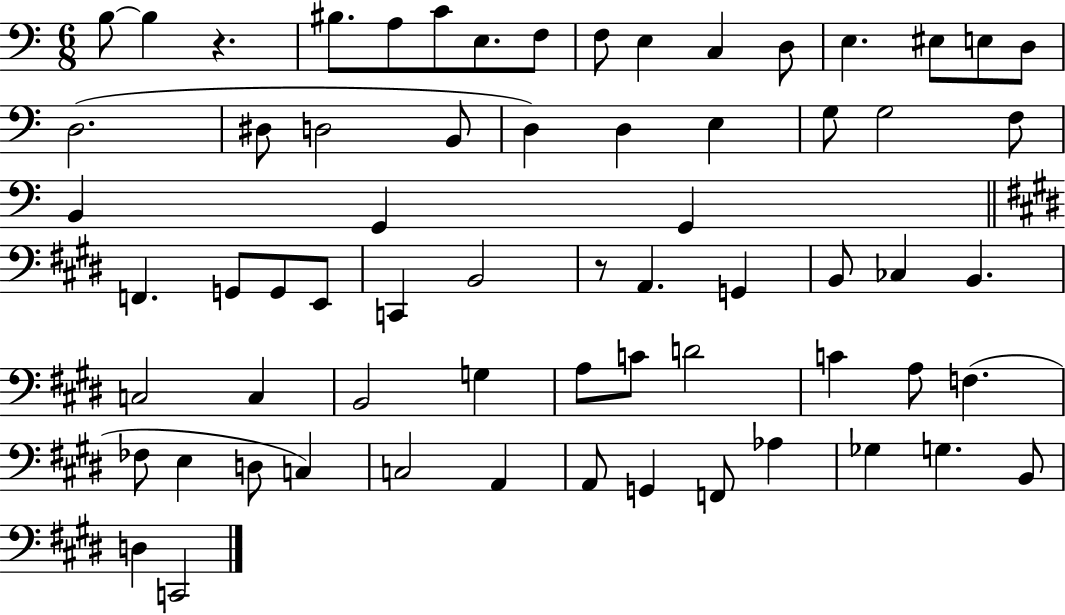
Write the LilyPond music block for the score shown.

{
  \clef bass
  \numericTimeSignature
  \time 6/8
  \key c \major
  b8~ b4 r4. | bis8. a8 c'8 e8. f8 | f8 e4 c4 d8 | e4. eis8 e8 d8 | \break d2.( | dis8 d2 b,8 | d4) d4 e4 | g8 g2 f8 | \break b,4 g,4 g,4 | \bar "||" \break \key e \major f,4. g,8 g,8 e,8 | c,4 b,2 | r8 a,4. g,4 | b,8 ces4 b,4. | \break c2 c4 | b,2 g4 | a8 c'8 d'2 | c'4 a8 f4.( | \break fes8 e4 d8 c4) | c2 a,4 | a,8 g,4 f,8 aes4 | ges4 g4. b,8 | \break d4 c,2 | \bar "|."
}